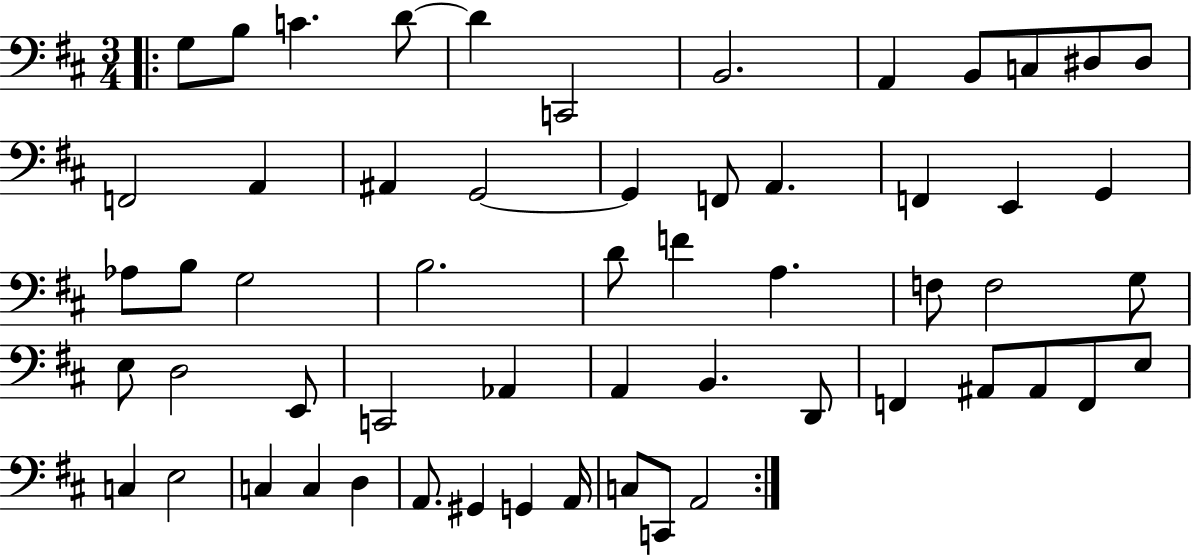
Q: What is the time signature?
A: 3/4